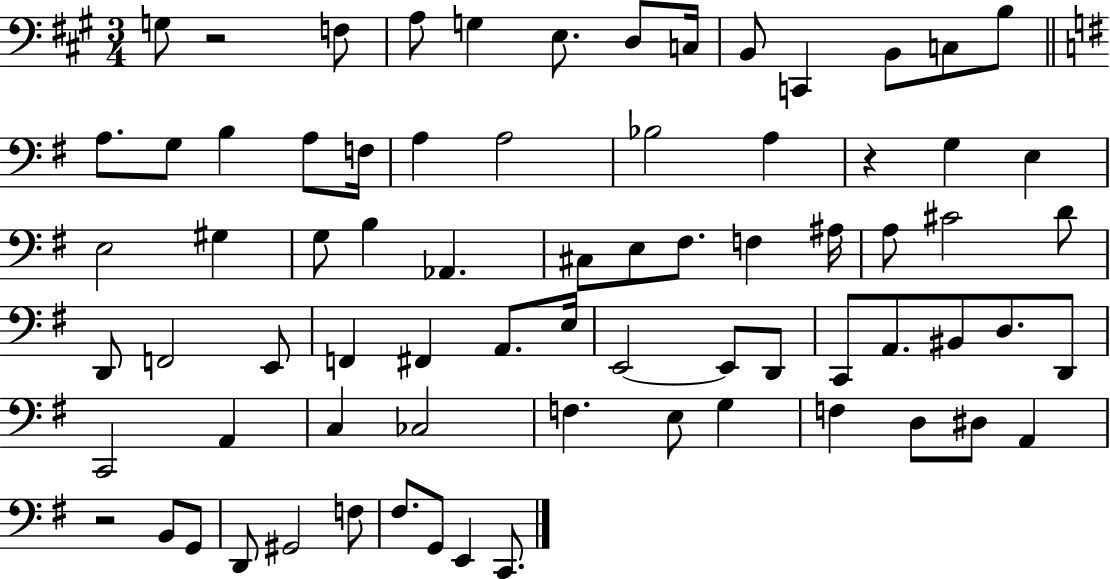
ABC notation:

X:1
T:
M:3/4
L:1/8
K:A clef=bass
=G, z4 =F, | A, =G,2 E,3/2 D, =C,/2 | B,, =C,,2 B,, =C, B, ||
K:Em clef=bass
A,3/2 G, B,2 A, =F,/2 | A,2 A,4 | _B,4 A,2 | z2 G,2 E,2 |
E,4 ^G,2 | G, B,2 _A,,3 | ^C, E, F,3/2 =F,2 ^A,/2 | A, ^C4 D |
D,, =F,,4 E,, | =F,,2 ^F,,2 A,,3/2 E,/2 | E,,4- E,, D,, | C,, A,,3/2 ^B,, D,3/2 D,, |
C,,4 A,,2 | C,2 _C,4 | =F,3 E, G,2 | =F,2 D, ^D, A,,2 |
z4 B,, G,, | D,, ^G,,4 =F, | F,3/2 G,, E,,2 C,,3/2 |]